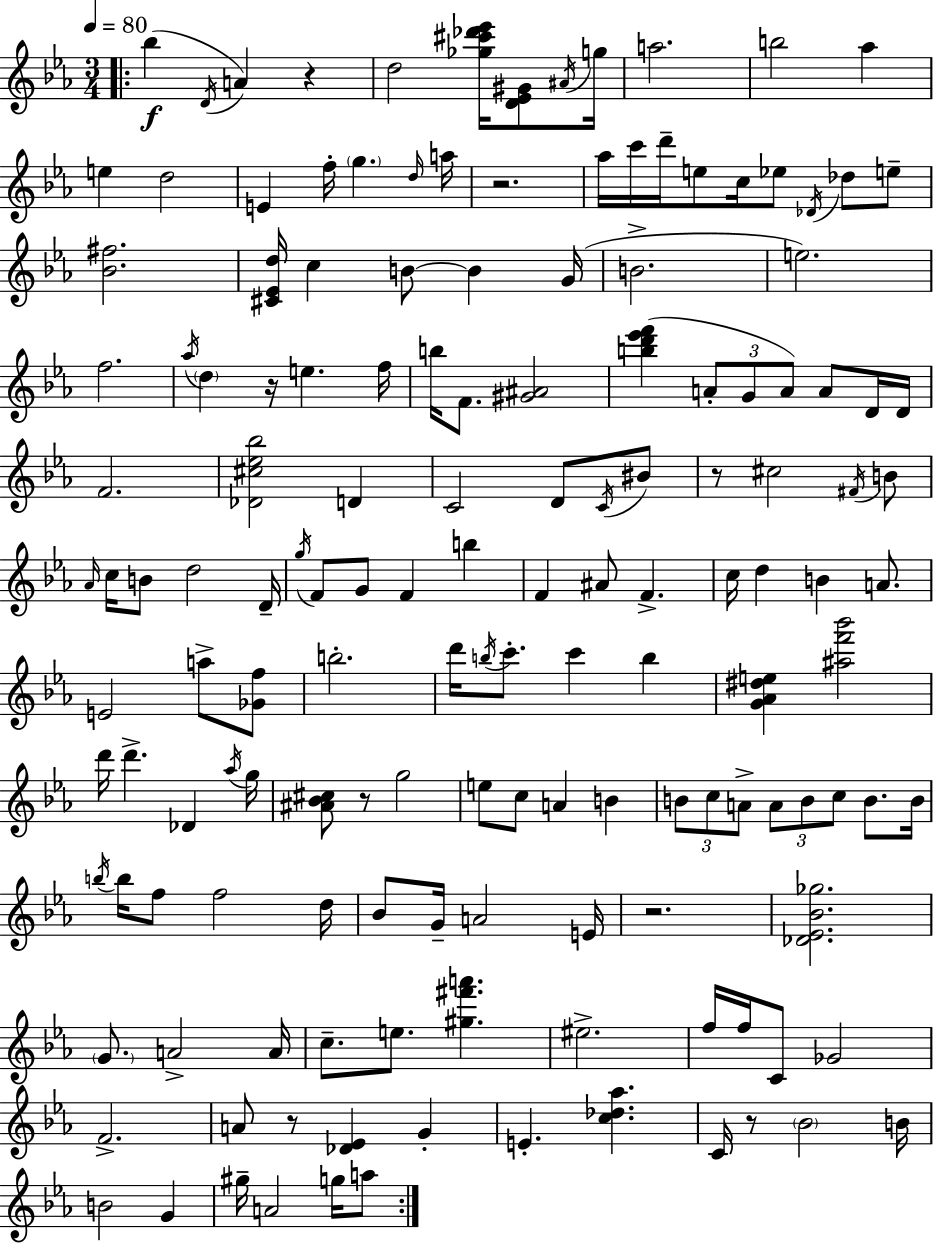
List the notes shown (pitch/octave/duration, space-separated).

Bb5/q {D4/s} A4/q R/q D5/h [Gb5,C#6,Db6,Eb6]/s [D4,Eb4,G#4]/e {A#4/s} G5/s A5/h. B5/h Ab5/q E5/q D5/h E4/q F5/s G5/q. {D5/s} A5/s R/h. Ab5/s C6/s D6/s E5/e C5/s Eb5/e {Db4/s} Db5/e E5/e [Bb4,F#5]/h. [C#4,Eb4,D5]/s C5/q B4/e B4/q G4/s B4/h. E5/h. F5/h. {Ab5/s} D5/q R/s E5/q. F5/s B5/s F4/e. [G#4,A#4]/h [B5,D6,Eb6,F6]/q 3(A4/e G4/e A4/e) A4/e D4/s D4/s F4/h. [Db4,C#5,Eb5,Bb5]/h D4/q C4/h D4/e {C4/s} B#4/e R/e C#5/h {F#4/s} B4/e {Ab4/s} C5/s B4/e D5/h D4/s {G5/s} F4/e G4/e F4/q B5/q F4/q A#4/e F4/q. C5/s D5/q B4/q A4/e. E4/h A5/e [Gb4,F5]/e B5/h. D6/s {B5/s} C6/e. C6/q B5/q [G4,Ab4,D#5,E5]/q [A#5,F6,Bb6]/h D6/s D6/q. Db4/q {Ab5/s} G5/s [A#4,Bb4,C#5]/e R/e G5/h E5/e C5/e A4/q B4/q 3(B4/e C5/e A4/e) 3(A4/e B4/e C5/e) B4/e. B4/s {B5/s} B5/s F5/e F5/h D5/s Bb4/e G4/s A4/h E4/s R/h. [Db4,Eb4,Bb4,Gb5]/h. G4/e. A4/h A4/s C5/e. E5/e. [G#5,F#6,A6]/q. E#5/h. F5/s F5/s C4/e Gb4/h F4/h. A4/e R/e [Db4,Eb4]/q G4/q E4/q. [C5,Db5,Ab5]/q. C4/s R/e Bb4/h B4/s B4/h G4/q G#5/s A4/h G5/s A5/e